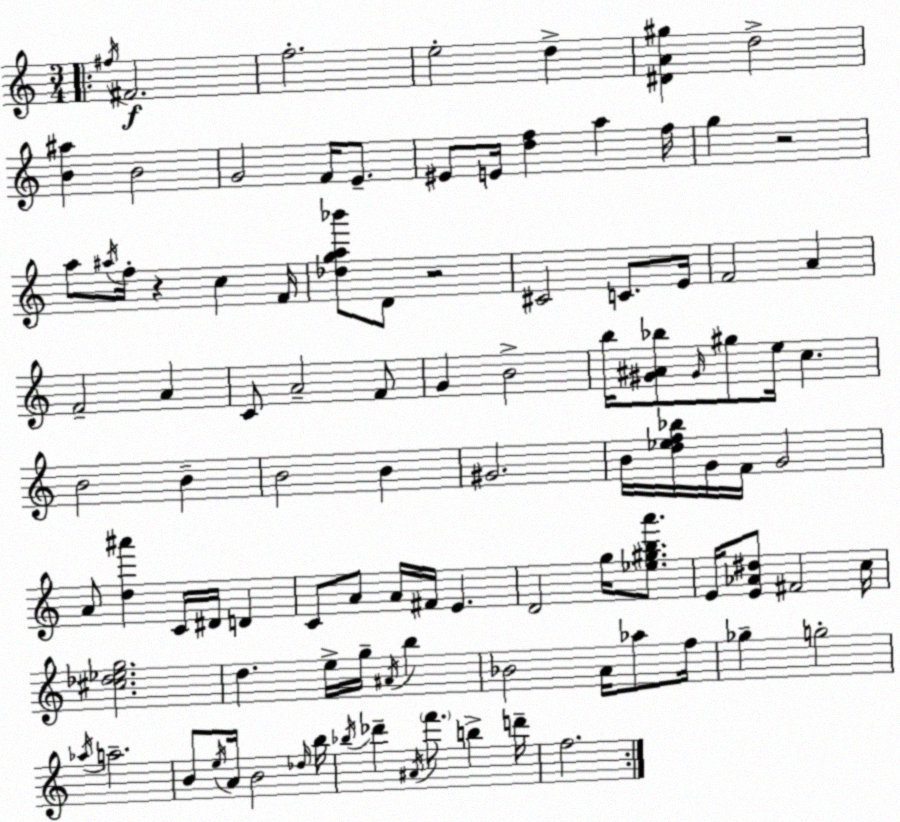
X:1
T:
M:3/4
L:1/8
K:Am
|: {/^f/2} !f!^F6 | .f6 | .e4 !accent!d2 | [^DA^g]2 !accent!=d4 |
[B^a]2 B4 | G4 F/2 !tenuto!E3/2 | ^E =E/2 [df]2 a2 f/2 | g2 z4 |
a {/^a/2} .f/2 z2 c2 F/2 | [_dga_b'] =D z4 | ^C4 =C3/2 E/2 | F4 A2 |
!tenuto!F4 A2 | C !tenuto!A4 F | G2 !accent!B4 | b/2 [^G^A_b] {^G/2} ^g e/2 c3 |
B4 !tenuto!B2 | B4 B2 | ^G6 | B/2 [d_ef_b]/2 G/2 F/2 G4 |
A [d^a']2 C/2 ^D/2 =D2 | C A A/2 ^F/2 E3 | D4 g/2 [_e^gba']3/2 | E/2 [E_A^d] ^F4 c/2 |
[^c_d_eg]6 | d3 !accent!e/2 !tenuto!g/2 {/^A/2} b2 | _B4 A/2 _a f/2 | !tenuto!_g2 .=g4 |
{/_a/2} !tenuto!=a6 | B {/e/2} A/2 B4 {_d/2} b/2 | {/_b/2} !tenuto!_d'2 {/^A/2} f'3/2 !accent!=b2 !tenuto!=d'/2 | f6 :|